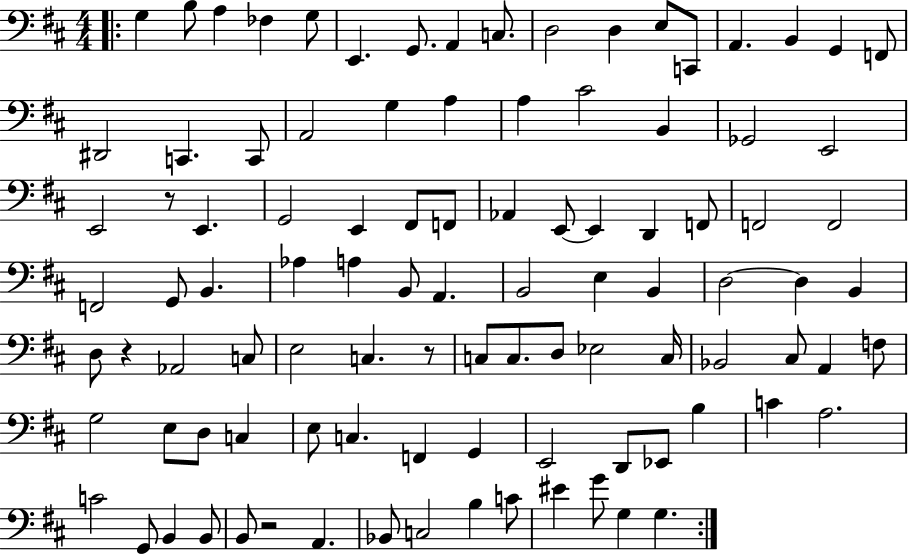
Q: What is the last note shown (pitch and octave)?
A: G3